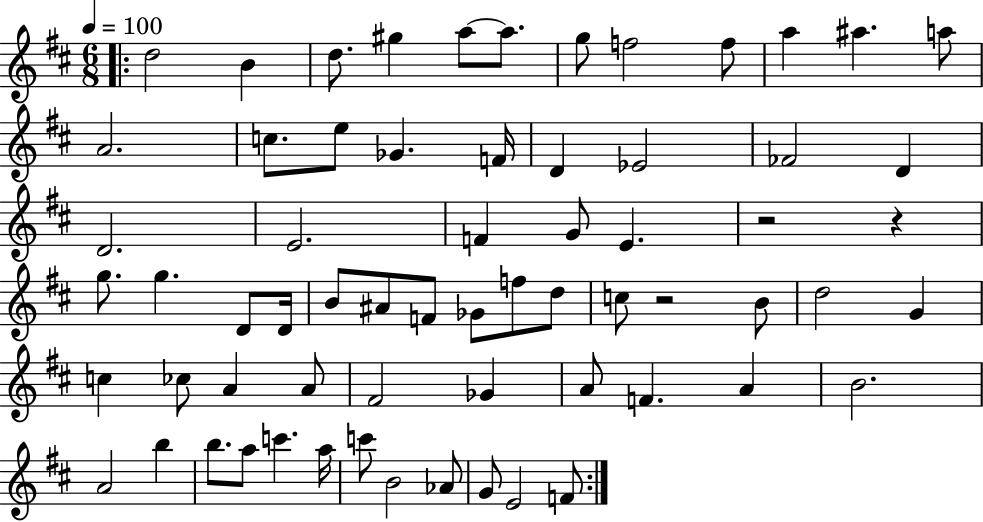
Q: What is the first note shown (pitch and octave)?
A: D5